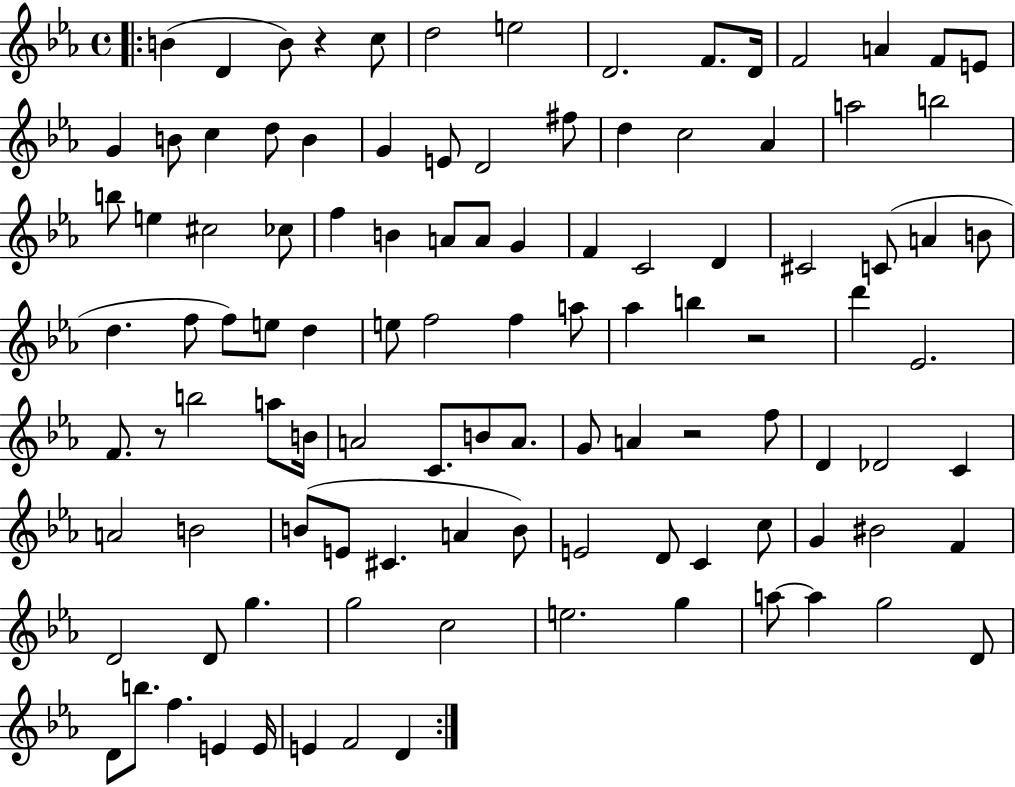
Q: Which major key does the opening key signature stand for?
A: Eb major